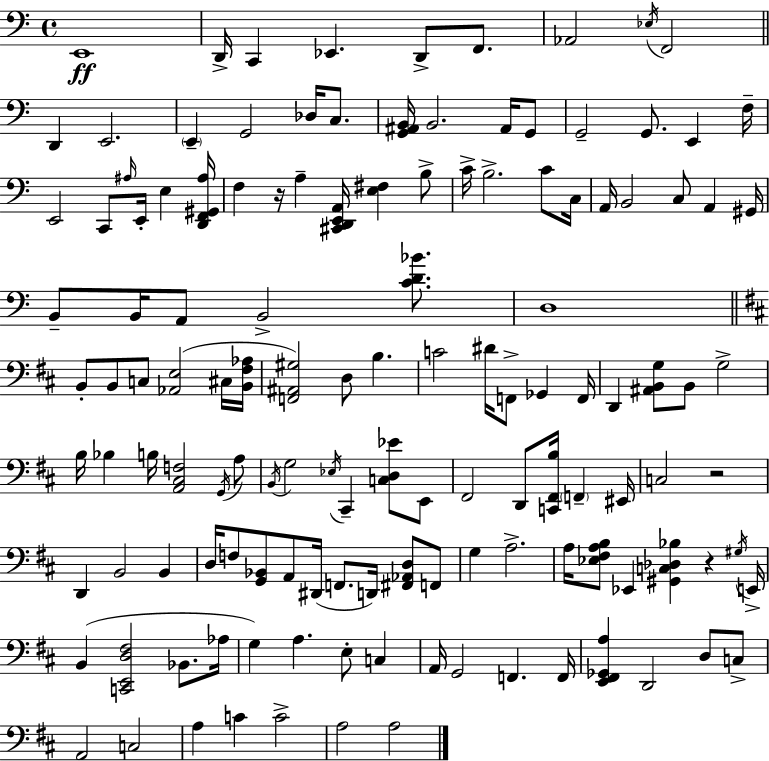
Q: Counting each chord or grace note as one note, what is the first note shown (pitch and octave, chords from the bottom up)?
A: E2